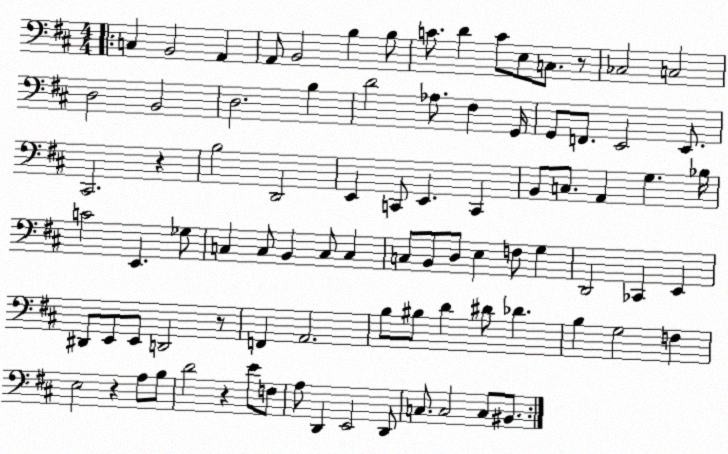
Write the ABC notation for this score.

X:1
T:
M:4/4
L:1/8
K:D clef=bass
|: =C,2 B,,4 A,,2 | A,, B,,4 B,2 B, | =C3/2 D2 =C E, =C,3/2 z | _C,4 =C,4 |
D,4 B,,4 | D,6 B,2 | D4 _A,3/2 F,2 G,,/2 | G,, =F,,3/2 E,,4 E,,3/2 |
C,,6 z2 | B,4 D,,4 | E,,2 =C,, E,,3 =C,,2 | B,, =C,3/2 A,,2 G,3 _B,/2 |
=C4 E,,3 _G, | =C,2 =C, B,,2 =C, =C,2 | =C, B,, D, E,2 =F, G,2 | D,,4 _C,,2 E,,2 |
^D,, E,, E,, =D,,4 z | =F,,2 A,,6 | B, ^B, D2 ^D _D3 | B,2 G,4 =F,2 |
E,4 z2 A, B, | D4 z2 E =F, | A, D,,2 E,,4 D,, | =C,3/2 =C,4 =C, ^B,,3/2 :|